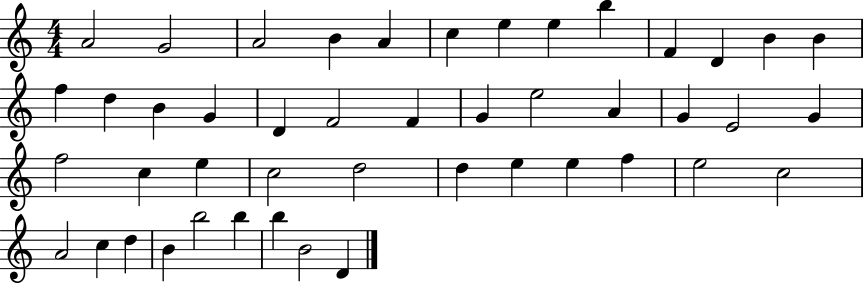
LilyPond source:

{
  \clef treble
  \numericTimeSignature
  \time 4/4
  \key c \major
  a'2 g'2 | a'2 b'4 a'4 | c''4 e''4 e''4 b''4 | f'4 d'4 b'4 b'4 | \break f''4 d''4 b'4 g'4 | d'4 f'2 f'4 | g'4 e''2 a'4 | g'4 e'2 g'4 | \break f''2 c''4 e''4 | c''2 d''2 | d''4 e''4 e''4 f''4 | e''2 c''2 | \break a'2 c''4 d''4 | b'4 b''2 b''4 | b''4 b'2 d'4 | \bar "|."
}